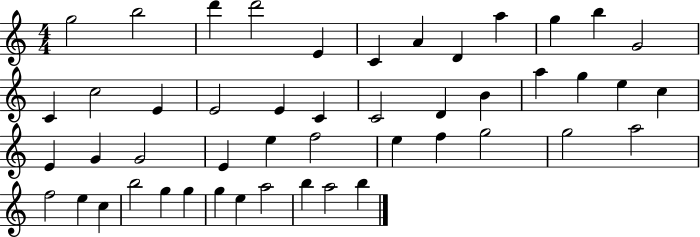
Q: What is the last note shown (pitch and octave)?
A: B5